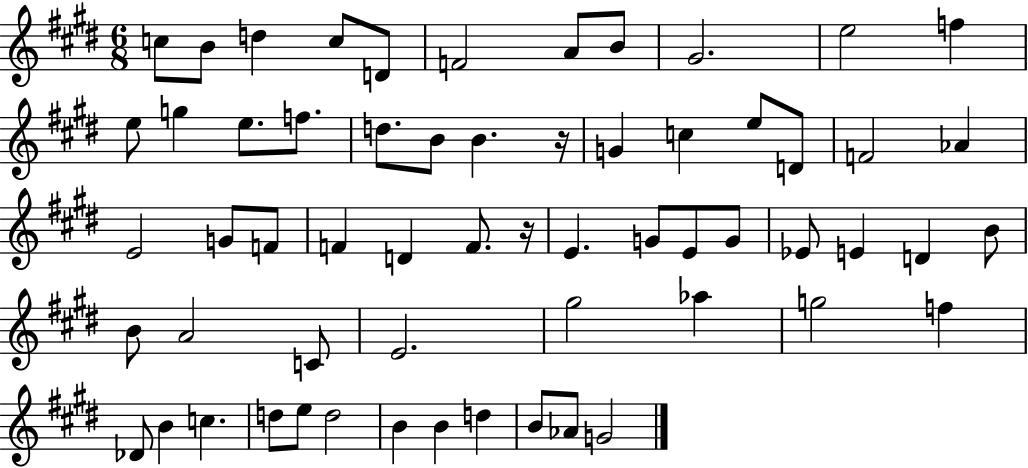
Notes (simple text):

C5/e B4/e D5/q C5/e D4/e F4/h A4/e B4/e G#4/h. E5/h F5/q E5/e G5/q E5/e. F5/e. D5/e. B4/e B4/q. R/s G4/q C5/q E5/e D4/e F4/h Ab4/q E4/h G4/e F4/e F4/q D4/q F4/e. R/s E4/q. G4/e E4/e G4/e Eb4/e E4/q D4/q B4/e B4/e A4/h C4/e E4/h. G#5/h Ab5/q G5/h F5/q Db4/e B4/q C5/q. D5/e E5/e D5/h B4/q B4/q D5/q B4/e Ab4/e G4/h